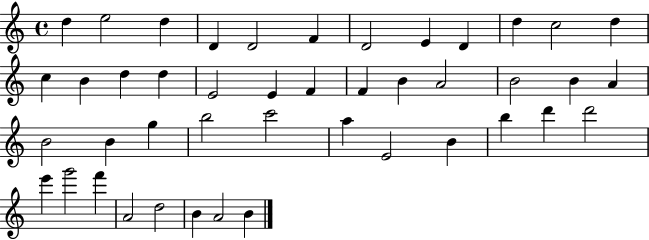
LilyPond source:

{
  \clef treble
  \time 4/4
  \defaultTimeSignature
  \key c \major
  d''4 e''2 d''4 | d'4 d'2 f'4 | d'2 e'4 d'4 | d''4 c''2 d''4 | \break c''4 b'4 d''4 d''4 | e'2 e'4 f'4 | f'4 b'4 a'2 | b'2 b'4 a'4 | \break b'2 b'4 g''4 | b''2 c'''2 | a''4 e'2 b'4 | b''4 d'''4 d'''2 | \break e'''4 g'''2 f'''4 | a'2 d''2 | b'4 a'2 b'4 | \bar "|."
}